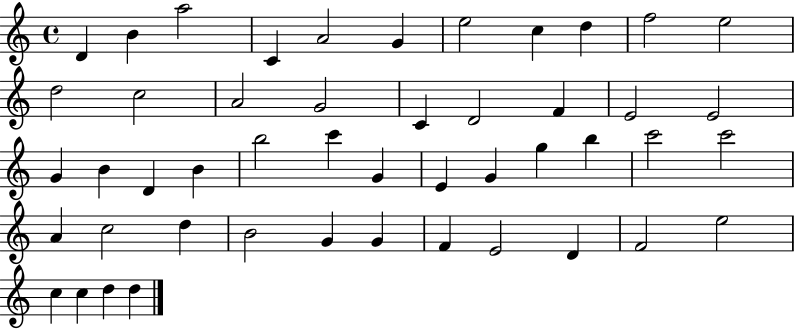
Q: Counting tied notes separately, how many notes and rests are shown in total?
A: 48